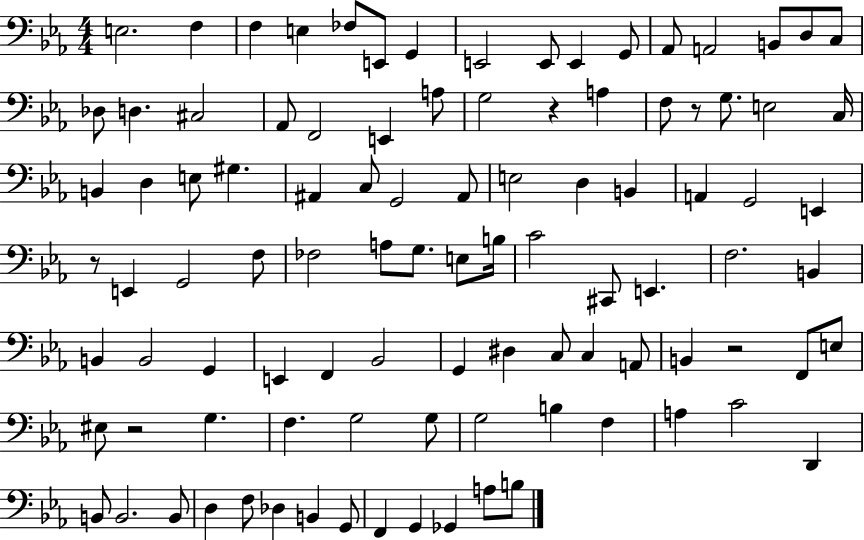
{
  \clef bass
  \numericTimeSignature
  \time 4/4
  \key ees \major
  e2. f4 | f4 e4 fes8 e,8 g,4 | e,2 e,8 e,4 g,8 | aes,8 a,2 b,8 d8 c8 | \break des8 d4. cis2 | aes,8 f,2 e,4 a8 | g2 r4 a4 | f8 r8 g8. e2 c16 | \break b,4 d4 e8 gis4. | ais,4 c8 g,2 ais,8 | e2 d4 b,4 | a,4 g,2 e,4 | \break r8 e,4 g,2 f8 | fes2 a8 g8. e8 b16 | c'2 cis,8 e,4. | f2. b,4 | \break b,4 b,2 g,4 | e,4 f,4 bes,2 | g,4 dis4 c8 c4 a,8 | b,4 r2 f,8 e8 | \break eis8 r2 g4. | f4. g2 g8 | g2 b4 f4 | a4 c'2 d,4 | \break b,8 b,2. b,8 | d4 f8 des4 b,4 g,8 | f,4 g,4 ges,4 a8 b8 | \bar "|."
}